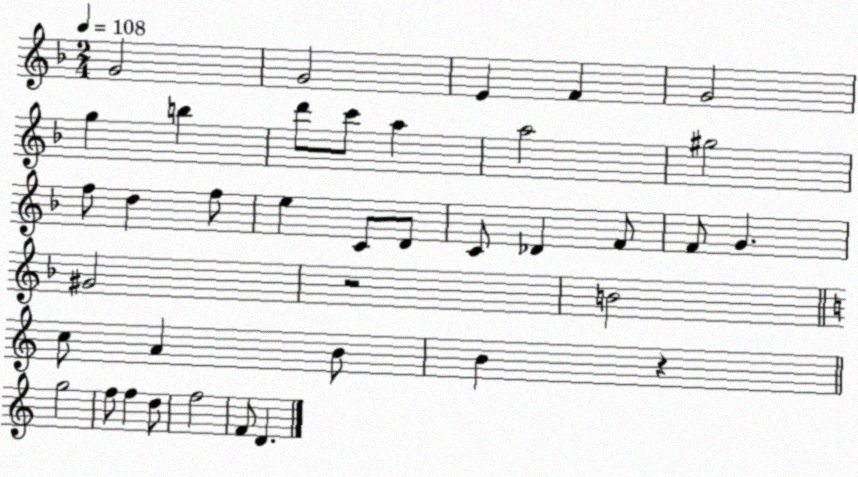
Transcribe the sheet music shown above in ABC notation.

X:1
T:
M:2/4
L:1/8
Q:1/4=108
K:F
G4 | G4 | E2 F2 | G4 |
g2 =b2 | d' c' a2 | a4 | ^g4 |
f d2 f | e2 C D | C _D2 F | F G3 |
^G4 | z4 | =B4 ||
K:C
c A2 B | B2 z2 ||
K:Am
g4 | f f2 d | f4 | F D3 |]